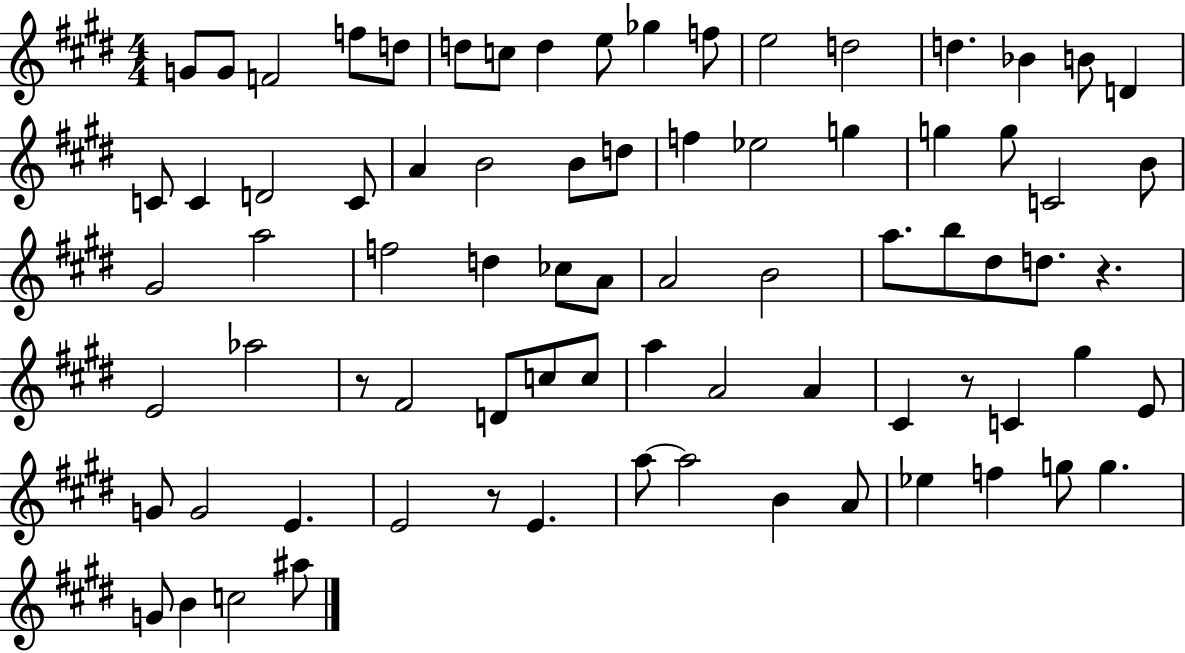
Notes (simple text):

G4/e G4/e F4/h F5/e D5/e D5/e C5/e D5/q E5/e Gb5/q F5/e E5/h D5/h D5/q. Bb4/q B4/e D4/q C4/e C4/q D4/h C4/e A4/q B4/h B4/e D5/e F5/q Eb5/h G5/q G5/q G5/e C4/h B4/e G#4/h A5/h F5/h D5/q Cb5/e A4/e A4/h B4/h A5/e. B5/e D#5/e D5/e. R/q. E4/h Ab5/h R/e F#4/h D4/e C5/e C5/e A5/q A4/h A4/q C#4/q R/e C4/q G#5/q E4/e G4/e G4/h E4/q. E4/h R/e E4/q. A5/e A5/h B4/q A4/e Eb5/q F5/q G5/e G5/q. G4/e B4/q C5/h A#5/e